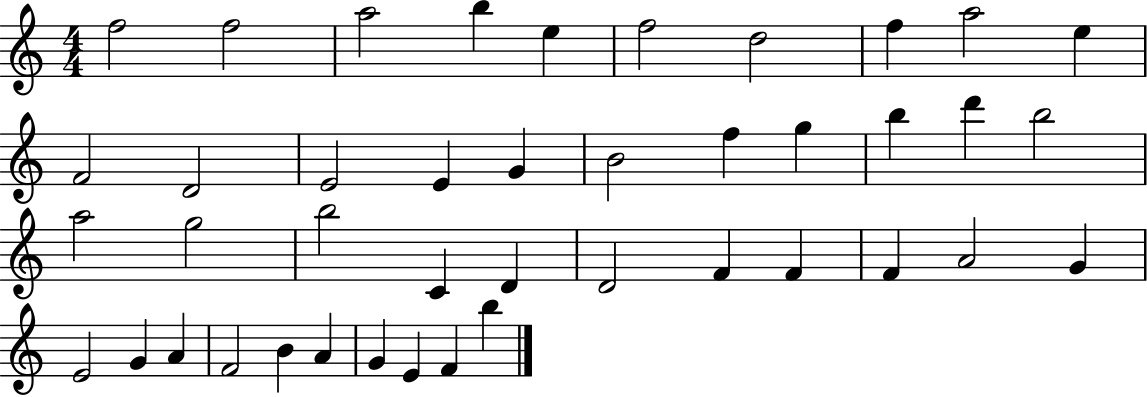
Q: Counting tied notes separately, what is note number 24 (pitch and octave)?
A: B5